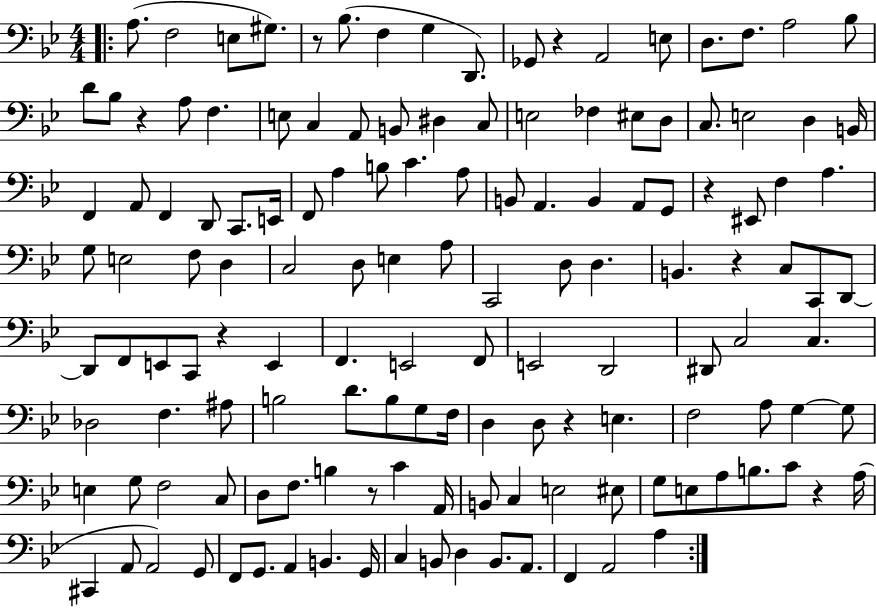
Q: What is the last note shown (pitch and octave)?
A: A3